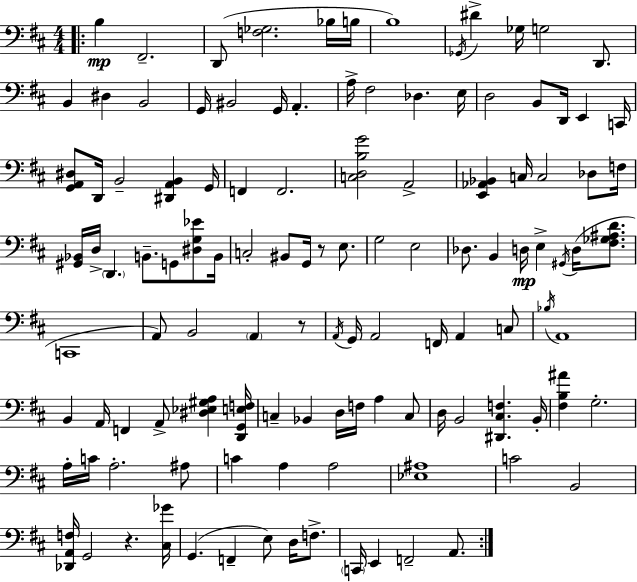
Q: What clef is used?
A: bass